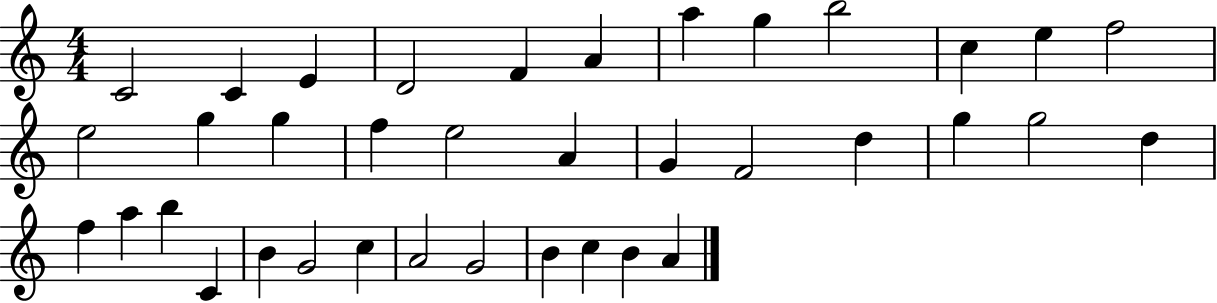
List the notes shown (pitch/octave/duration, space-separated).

C4/h C4/q E4/q D4/h F4/q A4/q A5/q G5/q B5/h C5/q E5/q F5/h E5/h G5/q G5/q F5/q E5/h A4/q G4/q F4/h D5/q G5/q G5/h D5/q F5/q A5/q B5/q C4/q B4/q G4/h C5/q A4/h G4/h B4/q C5/q B4/q A4/q